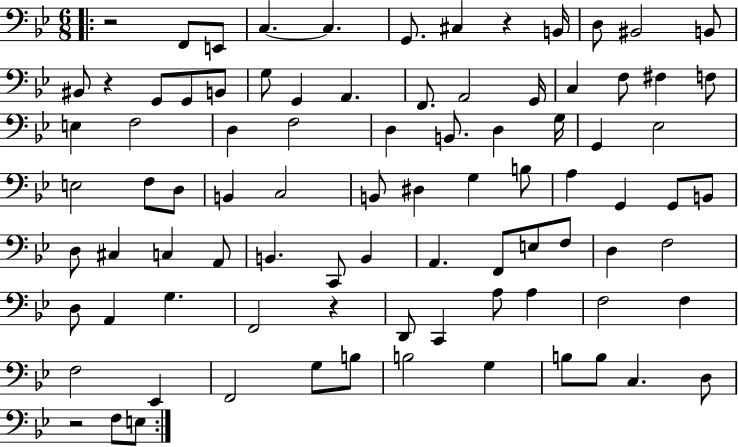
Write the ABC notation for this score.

X:1
T:
M:6/8
L:1/8
K:Bb clef=bass
|: z4 F,, =E,, | C,3- C,3 | G,,3/2 ^C,2 z2 =B,,/2 | D, ^B,,4 =B,, |
^B,, z2 G,, G,, =B,, | G, G,,2 A,,3 | F,,3/2 A,,4 G,,/2 | C,2 F, ^F,2 =F, |
=E,2 F,4 | D,2 F,4 | D,2 =B,,3/2 D,2 G,/2 | G,,2 E,4 |
=E,4 F, D, | =B,,2 C,4 | =B,, ^D,2 G,2 =B, | A,2 G,,2 G,, =B,, |
D, ^C,2 =C,2 A,, | =B,,3 C,, =B,,2 | A,,3 F,, =E, F, | D,2 F,4 |
D, A,,2 G,3 | F,,4 z2 | D,, C,,2 A, A,2 | F,4 F,2 |
F,4 E,,2 | F,,4 G, =B, | =B,4 G,2 | =B, =B, C,3 D, |
z4 F, =E, :|